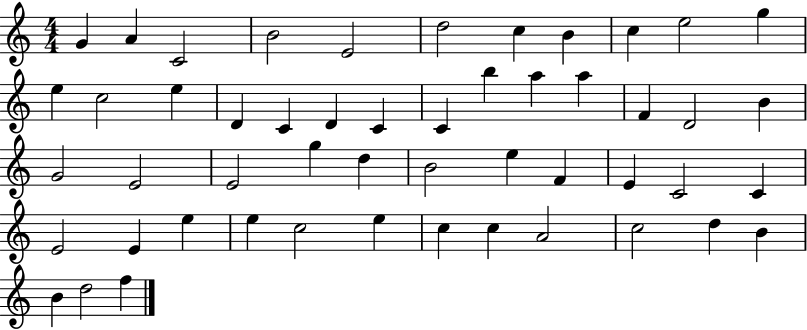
X:1
T:
M:4/4
L:1/8
K:C
G2 A2 C4 | B4 E4 | d4 c2 B2 | c2 e4 g2 |
e2 c4 e2 | D2 C2 D2 C2 | C2 b2 a2 a2 | F2 D4 B2 |
G4 E4 | E4 g2 d2 | B4 e2 F2 | E2 C4 C2 |
E4 E2 e2 | e2 c4 e2 | c2 c2 A4 | c4 d2 B2 |
B2 d4 f2 |]